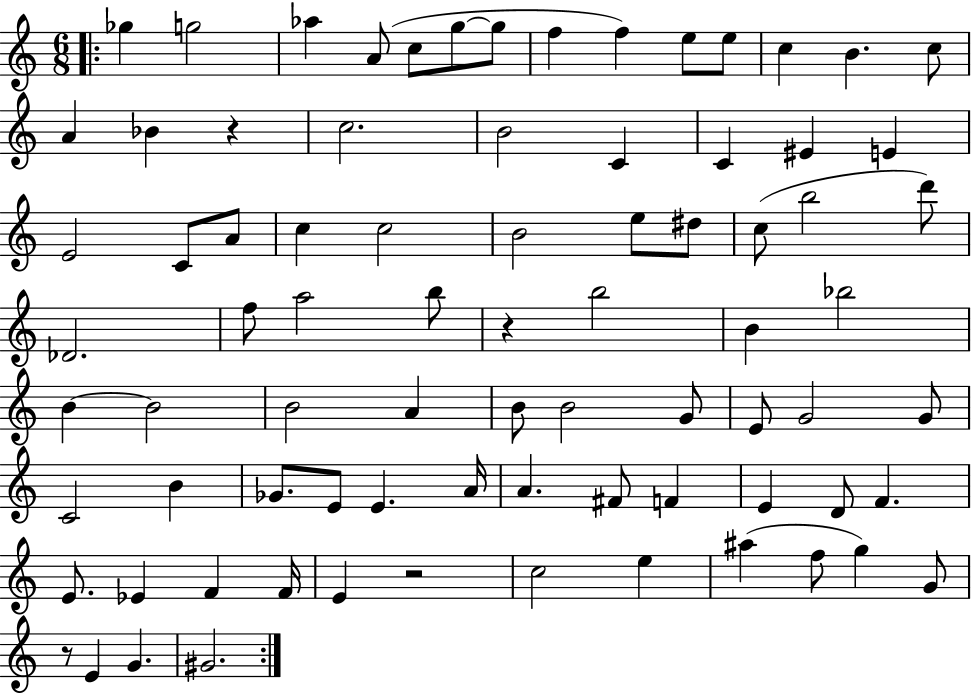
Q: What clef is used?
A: treble